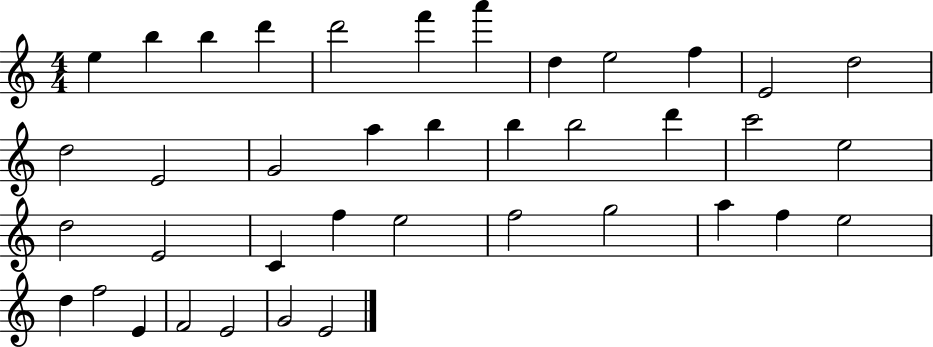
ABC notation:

X:1
T:
M:4/4
L:1/8
K:C
e2 b2 b2 d'2 | d'4 f'2 a'2 | d2 e4 f2 | E4 d4 |
d4 E4 | G4 a2 b2 | b2 b4 d'2 | c'4 e4 |
d4 E4 | C2 f2 e4 | f4 g4 | a2 f2 e4 |
d2 f4 E2 | F4 E4 | G4 E4 |]